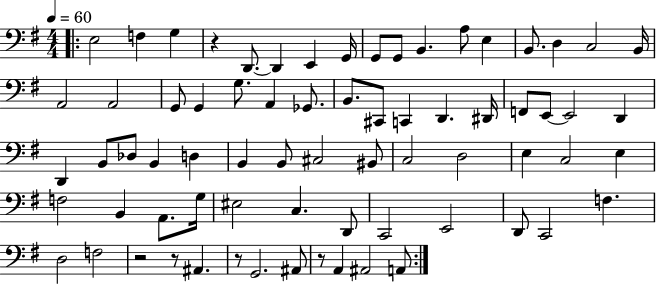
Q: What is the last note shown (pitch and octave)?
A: A2